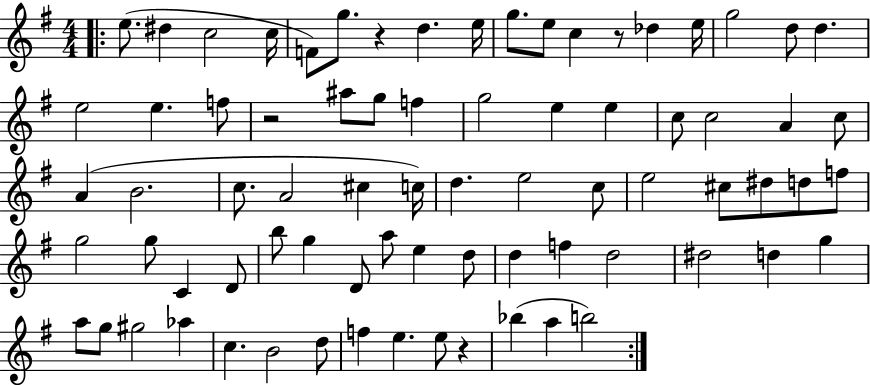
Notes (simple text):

E5/e. D#5/q C5/h C5/s F4/e G5/e. R/q D5/q. E5/s G5/e. E5/e C5/q R/e Db5/q E5/s G5/h D5/e D5/q. E5/h E5/q. F5/e R/h A#5/e G5/e F5/q G5/h E5/q E5/q C5/e C5/h A4/q C5/e A4/q B4/h. C5/e. A4/h C#5/q C5/s D5/q. E5/h C5/e E5/h C#5/e D#5/e D5/e F5/e G5/h G5/e C4/q D4/e B5/e G5/q D4/e A5/e E5/q D5/e D5/q F5/q D5/h D#5/h D5/q G5/q A5/e G5/e G#5/h Ab5/q C5/q. B4/h D5/e F5/q E5/q. E5/e R/q Bb5/q A5/q B5/h